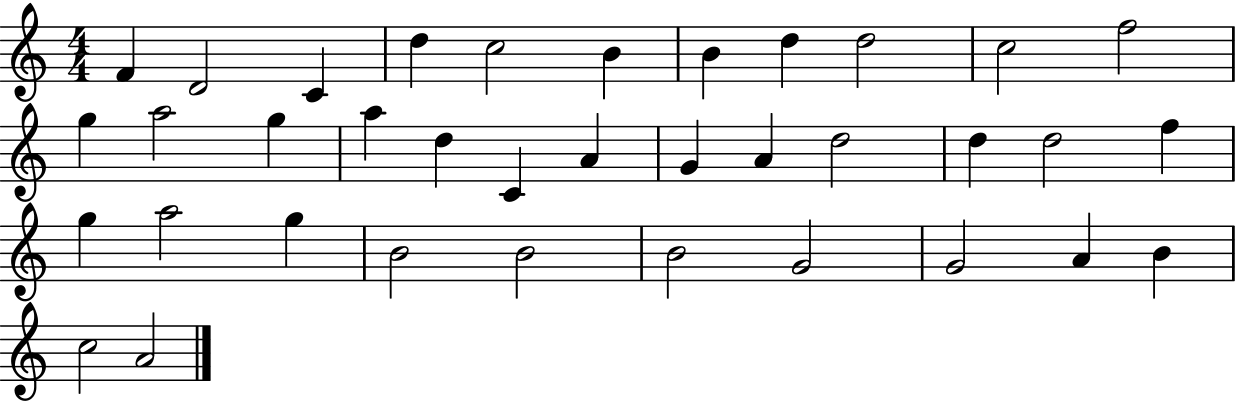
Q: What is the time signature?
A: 4/4